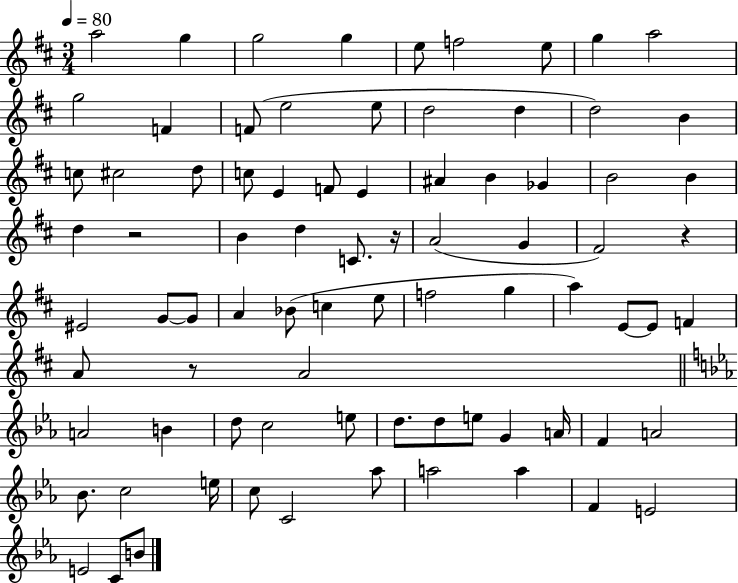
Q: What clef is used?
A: treble